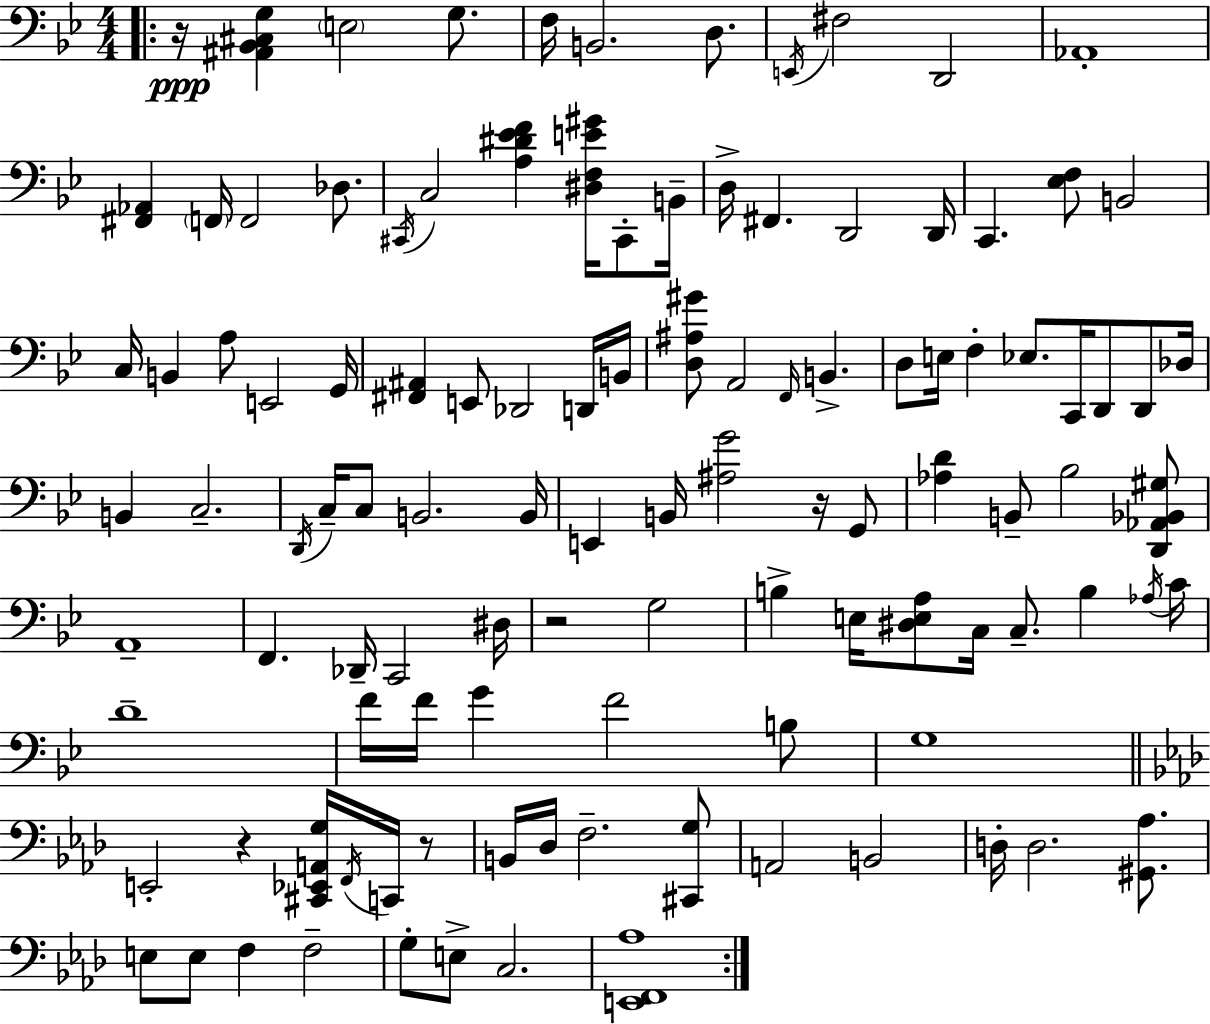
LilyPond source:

{
  \clef bass
  \numericTimeSignature
  \time 4/4
  \key bes \major
  \repeat volta 2 { \bar ".|:" r16\ppp <ais, bes, cis g>4 \parenthesize e2 g8. | f16 b,2. d8. | \acciaccatura { e,16 } fis2 d,2 | aes,1-. | \break <fis, aes,>4 \parenthesize f,16 f,2 des8. | \acciaccatura { cis,16 } c2 <a dis' ees' f'>4 <dis f e' gis'>16 cis,8-. b,16-- | d16-> fis,4. d,2 d,16 | c,4. <ees f>8 b,2 | \break c16 b,4 a8 e,2 g,16 | <fis, ais,>4 e,8 des,2 d,16 b,16 | <d ais gis'>8 a,2 \grace { f,16 } b,4.-> | d8 e16 f4-. ees8. c,16 d,8 d,8 des16 | \break b,4 c2.-- | \acciaccatura { d,16 } c16-- c8 b,2. b,16 | e,4 b,16 <ais g'>2 r16 g,8 | <aes d'>4 b,8-- bes2 <d, aes, bes, gis>8 | \break a,1-- | f,4. des,16-- c,2 dis16 | r2 g2 | b4-> e16 <dis e a>8 c16 c8.-- b4 \acciaccatura { aes16 } c'16 | \break d'1-- | f'16 f'16 g'4 f'2 b8 | g1 | \bar "||" \break \key aes \major e,2-. r4 <cis, ees, a, g>16 \acciaccatura { f,16 } c,16 r8 | b,16 des16 f2.-- <cis, g>8 | a,2 b,2 | d16-. d2. <gis, aes>8. | \break e8 e8 f4 f2-- | g8-. e8-> c2. | <e, f, aes>1 | }
}